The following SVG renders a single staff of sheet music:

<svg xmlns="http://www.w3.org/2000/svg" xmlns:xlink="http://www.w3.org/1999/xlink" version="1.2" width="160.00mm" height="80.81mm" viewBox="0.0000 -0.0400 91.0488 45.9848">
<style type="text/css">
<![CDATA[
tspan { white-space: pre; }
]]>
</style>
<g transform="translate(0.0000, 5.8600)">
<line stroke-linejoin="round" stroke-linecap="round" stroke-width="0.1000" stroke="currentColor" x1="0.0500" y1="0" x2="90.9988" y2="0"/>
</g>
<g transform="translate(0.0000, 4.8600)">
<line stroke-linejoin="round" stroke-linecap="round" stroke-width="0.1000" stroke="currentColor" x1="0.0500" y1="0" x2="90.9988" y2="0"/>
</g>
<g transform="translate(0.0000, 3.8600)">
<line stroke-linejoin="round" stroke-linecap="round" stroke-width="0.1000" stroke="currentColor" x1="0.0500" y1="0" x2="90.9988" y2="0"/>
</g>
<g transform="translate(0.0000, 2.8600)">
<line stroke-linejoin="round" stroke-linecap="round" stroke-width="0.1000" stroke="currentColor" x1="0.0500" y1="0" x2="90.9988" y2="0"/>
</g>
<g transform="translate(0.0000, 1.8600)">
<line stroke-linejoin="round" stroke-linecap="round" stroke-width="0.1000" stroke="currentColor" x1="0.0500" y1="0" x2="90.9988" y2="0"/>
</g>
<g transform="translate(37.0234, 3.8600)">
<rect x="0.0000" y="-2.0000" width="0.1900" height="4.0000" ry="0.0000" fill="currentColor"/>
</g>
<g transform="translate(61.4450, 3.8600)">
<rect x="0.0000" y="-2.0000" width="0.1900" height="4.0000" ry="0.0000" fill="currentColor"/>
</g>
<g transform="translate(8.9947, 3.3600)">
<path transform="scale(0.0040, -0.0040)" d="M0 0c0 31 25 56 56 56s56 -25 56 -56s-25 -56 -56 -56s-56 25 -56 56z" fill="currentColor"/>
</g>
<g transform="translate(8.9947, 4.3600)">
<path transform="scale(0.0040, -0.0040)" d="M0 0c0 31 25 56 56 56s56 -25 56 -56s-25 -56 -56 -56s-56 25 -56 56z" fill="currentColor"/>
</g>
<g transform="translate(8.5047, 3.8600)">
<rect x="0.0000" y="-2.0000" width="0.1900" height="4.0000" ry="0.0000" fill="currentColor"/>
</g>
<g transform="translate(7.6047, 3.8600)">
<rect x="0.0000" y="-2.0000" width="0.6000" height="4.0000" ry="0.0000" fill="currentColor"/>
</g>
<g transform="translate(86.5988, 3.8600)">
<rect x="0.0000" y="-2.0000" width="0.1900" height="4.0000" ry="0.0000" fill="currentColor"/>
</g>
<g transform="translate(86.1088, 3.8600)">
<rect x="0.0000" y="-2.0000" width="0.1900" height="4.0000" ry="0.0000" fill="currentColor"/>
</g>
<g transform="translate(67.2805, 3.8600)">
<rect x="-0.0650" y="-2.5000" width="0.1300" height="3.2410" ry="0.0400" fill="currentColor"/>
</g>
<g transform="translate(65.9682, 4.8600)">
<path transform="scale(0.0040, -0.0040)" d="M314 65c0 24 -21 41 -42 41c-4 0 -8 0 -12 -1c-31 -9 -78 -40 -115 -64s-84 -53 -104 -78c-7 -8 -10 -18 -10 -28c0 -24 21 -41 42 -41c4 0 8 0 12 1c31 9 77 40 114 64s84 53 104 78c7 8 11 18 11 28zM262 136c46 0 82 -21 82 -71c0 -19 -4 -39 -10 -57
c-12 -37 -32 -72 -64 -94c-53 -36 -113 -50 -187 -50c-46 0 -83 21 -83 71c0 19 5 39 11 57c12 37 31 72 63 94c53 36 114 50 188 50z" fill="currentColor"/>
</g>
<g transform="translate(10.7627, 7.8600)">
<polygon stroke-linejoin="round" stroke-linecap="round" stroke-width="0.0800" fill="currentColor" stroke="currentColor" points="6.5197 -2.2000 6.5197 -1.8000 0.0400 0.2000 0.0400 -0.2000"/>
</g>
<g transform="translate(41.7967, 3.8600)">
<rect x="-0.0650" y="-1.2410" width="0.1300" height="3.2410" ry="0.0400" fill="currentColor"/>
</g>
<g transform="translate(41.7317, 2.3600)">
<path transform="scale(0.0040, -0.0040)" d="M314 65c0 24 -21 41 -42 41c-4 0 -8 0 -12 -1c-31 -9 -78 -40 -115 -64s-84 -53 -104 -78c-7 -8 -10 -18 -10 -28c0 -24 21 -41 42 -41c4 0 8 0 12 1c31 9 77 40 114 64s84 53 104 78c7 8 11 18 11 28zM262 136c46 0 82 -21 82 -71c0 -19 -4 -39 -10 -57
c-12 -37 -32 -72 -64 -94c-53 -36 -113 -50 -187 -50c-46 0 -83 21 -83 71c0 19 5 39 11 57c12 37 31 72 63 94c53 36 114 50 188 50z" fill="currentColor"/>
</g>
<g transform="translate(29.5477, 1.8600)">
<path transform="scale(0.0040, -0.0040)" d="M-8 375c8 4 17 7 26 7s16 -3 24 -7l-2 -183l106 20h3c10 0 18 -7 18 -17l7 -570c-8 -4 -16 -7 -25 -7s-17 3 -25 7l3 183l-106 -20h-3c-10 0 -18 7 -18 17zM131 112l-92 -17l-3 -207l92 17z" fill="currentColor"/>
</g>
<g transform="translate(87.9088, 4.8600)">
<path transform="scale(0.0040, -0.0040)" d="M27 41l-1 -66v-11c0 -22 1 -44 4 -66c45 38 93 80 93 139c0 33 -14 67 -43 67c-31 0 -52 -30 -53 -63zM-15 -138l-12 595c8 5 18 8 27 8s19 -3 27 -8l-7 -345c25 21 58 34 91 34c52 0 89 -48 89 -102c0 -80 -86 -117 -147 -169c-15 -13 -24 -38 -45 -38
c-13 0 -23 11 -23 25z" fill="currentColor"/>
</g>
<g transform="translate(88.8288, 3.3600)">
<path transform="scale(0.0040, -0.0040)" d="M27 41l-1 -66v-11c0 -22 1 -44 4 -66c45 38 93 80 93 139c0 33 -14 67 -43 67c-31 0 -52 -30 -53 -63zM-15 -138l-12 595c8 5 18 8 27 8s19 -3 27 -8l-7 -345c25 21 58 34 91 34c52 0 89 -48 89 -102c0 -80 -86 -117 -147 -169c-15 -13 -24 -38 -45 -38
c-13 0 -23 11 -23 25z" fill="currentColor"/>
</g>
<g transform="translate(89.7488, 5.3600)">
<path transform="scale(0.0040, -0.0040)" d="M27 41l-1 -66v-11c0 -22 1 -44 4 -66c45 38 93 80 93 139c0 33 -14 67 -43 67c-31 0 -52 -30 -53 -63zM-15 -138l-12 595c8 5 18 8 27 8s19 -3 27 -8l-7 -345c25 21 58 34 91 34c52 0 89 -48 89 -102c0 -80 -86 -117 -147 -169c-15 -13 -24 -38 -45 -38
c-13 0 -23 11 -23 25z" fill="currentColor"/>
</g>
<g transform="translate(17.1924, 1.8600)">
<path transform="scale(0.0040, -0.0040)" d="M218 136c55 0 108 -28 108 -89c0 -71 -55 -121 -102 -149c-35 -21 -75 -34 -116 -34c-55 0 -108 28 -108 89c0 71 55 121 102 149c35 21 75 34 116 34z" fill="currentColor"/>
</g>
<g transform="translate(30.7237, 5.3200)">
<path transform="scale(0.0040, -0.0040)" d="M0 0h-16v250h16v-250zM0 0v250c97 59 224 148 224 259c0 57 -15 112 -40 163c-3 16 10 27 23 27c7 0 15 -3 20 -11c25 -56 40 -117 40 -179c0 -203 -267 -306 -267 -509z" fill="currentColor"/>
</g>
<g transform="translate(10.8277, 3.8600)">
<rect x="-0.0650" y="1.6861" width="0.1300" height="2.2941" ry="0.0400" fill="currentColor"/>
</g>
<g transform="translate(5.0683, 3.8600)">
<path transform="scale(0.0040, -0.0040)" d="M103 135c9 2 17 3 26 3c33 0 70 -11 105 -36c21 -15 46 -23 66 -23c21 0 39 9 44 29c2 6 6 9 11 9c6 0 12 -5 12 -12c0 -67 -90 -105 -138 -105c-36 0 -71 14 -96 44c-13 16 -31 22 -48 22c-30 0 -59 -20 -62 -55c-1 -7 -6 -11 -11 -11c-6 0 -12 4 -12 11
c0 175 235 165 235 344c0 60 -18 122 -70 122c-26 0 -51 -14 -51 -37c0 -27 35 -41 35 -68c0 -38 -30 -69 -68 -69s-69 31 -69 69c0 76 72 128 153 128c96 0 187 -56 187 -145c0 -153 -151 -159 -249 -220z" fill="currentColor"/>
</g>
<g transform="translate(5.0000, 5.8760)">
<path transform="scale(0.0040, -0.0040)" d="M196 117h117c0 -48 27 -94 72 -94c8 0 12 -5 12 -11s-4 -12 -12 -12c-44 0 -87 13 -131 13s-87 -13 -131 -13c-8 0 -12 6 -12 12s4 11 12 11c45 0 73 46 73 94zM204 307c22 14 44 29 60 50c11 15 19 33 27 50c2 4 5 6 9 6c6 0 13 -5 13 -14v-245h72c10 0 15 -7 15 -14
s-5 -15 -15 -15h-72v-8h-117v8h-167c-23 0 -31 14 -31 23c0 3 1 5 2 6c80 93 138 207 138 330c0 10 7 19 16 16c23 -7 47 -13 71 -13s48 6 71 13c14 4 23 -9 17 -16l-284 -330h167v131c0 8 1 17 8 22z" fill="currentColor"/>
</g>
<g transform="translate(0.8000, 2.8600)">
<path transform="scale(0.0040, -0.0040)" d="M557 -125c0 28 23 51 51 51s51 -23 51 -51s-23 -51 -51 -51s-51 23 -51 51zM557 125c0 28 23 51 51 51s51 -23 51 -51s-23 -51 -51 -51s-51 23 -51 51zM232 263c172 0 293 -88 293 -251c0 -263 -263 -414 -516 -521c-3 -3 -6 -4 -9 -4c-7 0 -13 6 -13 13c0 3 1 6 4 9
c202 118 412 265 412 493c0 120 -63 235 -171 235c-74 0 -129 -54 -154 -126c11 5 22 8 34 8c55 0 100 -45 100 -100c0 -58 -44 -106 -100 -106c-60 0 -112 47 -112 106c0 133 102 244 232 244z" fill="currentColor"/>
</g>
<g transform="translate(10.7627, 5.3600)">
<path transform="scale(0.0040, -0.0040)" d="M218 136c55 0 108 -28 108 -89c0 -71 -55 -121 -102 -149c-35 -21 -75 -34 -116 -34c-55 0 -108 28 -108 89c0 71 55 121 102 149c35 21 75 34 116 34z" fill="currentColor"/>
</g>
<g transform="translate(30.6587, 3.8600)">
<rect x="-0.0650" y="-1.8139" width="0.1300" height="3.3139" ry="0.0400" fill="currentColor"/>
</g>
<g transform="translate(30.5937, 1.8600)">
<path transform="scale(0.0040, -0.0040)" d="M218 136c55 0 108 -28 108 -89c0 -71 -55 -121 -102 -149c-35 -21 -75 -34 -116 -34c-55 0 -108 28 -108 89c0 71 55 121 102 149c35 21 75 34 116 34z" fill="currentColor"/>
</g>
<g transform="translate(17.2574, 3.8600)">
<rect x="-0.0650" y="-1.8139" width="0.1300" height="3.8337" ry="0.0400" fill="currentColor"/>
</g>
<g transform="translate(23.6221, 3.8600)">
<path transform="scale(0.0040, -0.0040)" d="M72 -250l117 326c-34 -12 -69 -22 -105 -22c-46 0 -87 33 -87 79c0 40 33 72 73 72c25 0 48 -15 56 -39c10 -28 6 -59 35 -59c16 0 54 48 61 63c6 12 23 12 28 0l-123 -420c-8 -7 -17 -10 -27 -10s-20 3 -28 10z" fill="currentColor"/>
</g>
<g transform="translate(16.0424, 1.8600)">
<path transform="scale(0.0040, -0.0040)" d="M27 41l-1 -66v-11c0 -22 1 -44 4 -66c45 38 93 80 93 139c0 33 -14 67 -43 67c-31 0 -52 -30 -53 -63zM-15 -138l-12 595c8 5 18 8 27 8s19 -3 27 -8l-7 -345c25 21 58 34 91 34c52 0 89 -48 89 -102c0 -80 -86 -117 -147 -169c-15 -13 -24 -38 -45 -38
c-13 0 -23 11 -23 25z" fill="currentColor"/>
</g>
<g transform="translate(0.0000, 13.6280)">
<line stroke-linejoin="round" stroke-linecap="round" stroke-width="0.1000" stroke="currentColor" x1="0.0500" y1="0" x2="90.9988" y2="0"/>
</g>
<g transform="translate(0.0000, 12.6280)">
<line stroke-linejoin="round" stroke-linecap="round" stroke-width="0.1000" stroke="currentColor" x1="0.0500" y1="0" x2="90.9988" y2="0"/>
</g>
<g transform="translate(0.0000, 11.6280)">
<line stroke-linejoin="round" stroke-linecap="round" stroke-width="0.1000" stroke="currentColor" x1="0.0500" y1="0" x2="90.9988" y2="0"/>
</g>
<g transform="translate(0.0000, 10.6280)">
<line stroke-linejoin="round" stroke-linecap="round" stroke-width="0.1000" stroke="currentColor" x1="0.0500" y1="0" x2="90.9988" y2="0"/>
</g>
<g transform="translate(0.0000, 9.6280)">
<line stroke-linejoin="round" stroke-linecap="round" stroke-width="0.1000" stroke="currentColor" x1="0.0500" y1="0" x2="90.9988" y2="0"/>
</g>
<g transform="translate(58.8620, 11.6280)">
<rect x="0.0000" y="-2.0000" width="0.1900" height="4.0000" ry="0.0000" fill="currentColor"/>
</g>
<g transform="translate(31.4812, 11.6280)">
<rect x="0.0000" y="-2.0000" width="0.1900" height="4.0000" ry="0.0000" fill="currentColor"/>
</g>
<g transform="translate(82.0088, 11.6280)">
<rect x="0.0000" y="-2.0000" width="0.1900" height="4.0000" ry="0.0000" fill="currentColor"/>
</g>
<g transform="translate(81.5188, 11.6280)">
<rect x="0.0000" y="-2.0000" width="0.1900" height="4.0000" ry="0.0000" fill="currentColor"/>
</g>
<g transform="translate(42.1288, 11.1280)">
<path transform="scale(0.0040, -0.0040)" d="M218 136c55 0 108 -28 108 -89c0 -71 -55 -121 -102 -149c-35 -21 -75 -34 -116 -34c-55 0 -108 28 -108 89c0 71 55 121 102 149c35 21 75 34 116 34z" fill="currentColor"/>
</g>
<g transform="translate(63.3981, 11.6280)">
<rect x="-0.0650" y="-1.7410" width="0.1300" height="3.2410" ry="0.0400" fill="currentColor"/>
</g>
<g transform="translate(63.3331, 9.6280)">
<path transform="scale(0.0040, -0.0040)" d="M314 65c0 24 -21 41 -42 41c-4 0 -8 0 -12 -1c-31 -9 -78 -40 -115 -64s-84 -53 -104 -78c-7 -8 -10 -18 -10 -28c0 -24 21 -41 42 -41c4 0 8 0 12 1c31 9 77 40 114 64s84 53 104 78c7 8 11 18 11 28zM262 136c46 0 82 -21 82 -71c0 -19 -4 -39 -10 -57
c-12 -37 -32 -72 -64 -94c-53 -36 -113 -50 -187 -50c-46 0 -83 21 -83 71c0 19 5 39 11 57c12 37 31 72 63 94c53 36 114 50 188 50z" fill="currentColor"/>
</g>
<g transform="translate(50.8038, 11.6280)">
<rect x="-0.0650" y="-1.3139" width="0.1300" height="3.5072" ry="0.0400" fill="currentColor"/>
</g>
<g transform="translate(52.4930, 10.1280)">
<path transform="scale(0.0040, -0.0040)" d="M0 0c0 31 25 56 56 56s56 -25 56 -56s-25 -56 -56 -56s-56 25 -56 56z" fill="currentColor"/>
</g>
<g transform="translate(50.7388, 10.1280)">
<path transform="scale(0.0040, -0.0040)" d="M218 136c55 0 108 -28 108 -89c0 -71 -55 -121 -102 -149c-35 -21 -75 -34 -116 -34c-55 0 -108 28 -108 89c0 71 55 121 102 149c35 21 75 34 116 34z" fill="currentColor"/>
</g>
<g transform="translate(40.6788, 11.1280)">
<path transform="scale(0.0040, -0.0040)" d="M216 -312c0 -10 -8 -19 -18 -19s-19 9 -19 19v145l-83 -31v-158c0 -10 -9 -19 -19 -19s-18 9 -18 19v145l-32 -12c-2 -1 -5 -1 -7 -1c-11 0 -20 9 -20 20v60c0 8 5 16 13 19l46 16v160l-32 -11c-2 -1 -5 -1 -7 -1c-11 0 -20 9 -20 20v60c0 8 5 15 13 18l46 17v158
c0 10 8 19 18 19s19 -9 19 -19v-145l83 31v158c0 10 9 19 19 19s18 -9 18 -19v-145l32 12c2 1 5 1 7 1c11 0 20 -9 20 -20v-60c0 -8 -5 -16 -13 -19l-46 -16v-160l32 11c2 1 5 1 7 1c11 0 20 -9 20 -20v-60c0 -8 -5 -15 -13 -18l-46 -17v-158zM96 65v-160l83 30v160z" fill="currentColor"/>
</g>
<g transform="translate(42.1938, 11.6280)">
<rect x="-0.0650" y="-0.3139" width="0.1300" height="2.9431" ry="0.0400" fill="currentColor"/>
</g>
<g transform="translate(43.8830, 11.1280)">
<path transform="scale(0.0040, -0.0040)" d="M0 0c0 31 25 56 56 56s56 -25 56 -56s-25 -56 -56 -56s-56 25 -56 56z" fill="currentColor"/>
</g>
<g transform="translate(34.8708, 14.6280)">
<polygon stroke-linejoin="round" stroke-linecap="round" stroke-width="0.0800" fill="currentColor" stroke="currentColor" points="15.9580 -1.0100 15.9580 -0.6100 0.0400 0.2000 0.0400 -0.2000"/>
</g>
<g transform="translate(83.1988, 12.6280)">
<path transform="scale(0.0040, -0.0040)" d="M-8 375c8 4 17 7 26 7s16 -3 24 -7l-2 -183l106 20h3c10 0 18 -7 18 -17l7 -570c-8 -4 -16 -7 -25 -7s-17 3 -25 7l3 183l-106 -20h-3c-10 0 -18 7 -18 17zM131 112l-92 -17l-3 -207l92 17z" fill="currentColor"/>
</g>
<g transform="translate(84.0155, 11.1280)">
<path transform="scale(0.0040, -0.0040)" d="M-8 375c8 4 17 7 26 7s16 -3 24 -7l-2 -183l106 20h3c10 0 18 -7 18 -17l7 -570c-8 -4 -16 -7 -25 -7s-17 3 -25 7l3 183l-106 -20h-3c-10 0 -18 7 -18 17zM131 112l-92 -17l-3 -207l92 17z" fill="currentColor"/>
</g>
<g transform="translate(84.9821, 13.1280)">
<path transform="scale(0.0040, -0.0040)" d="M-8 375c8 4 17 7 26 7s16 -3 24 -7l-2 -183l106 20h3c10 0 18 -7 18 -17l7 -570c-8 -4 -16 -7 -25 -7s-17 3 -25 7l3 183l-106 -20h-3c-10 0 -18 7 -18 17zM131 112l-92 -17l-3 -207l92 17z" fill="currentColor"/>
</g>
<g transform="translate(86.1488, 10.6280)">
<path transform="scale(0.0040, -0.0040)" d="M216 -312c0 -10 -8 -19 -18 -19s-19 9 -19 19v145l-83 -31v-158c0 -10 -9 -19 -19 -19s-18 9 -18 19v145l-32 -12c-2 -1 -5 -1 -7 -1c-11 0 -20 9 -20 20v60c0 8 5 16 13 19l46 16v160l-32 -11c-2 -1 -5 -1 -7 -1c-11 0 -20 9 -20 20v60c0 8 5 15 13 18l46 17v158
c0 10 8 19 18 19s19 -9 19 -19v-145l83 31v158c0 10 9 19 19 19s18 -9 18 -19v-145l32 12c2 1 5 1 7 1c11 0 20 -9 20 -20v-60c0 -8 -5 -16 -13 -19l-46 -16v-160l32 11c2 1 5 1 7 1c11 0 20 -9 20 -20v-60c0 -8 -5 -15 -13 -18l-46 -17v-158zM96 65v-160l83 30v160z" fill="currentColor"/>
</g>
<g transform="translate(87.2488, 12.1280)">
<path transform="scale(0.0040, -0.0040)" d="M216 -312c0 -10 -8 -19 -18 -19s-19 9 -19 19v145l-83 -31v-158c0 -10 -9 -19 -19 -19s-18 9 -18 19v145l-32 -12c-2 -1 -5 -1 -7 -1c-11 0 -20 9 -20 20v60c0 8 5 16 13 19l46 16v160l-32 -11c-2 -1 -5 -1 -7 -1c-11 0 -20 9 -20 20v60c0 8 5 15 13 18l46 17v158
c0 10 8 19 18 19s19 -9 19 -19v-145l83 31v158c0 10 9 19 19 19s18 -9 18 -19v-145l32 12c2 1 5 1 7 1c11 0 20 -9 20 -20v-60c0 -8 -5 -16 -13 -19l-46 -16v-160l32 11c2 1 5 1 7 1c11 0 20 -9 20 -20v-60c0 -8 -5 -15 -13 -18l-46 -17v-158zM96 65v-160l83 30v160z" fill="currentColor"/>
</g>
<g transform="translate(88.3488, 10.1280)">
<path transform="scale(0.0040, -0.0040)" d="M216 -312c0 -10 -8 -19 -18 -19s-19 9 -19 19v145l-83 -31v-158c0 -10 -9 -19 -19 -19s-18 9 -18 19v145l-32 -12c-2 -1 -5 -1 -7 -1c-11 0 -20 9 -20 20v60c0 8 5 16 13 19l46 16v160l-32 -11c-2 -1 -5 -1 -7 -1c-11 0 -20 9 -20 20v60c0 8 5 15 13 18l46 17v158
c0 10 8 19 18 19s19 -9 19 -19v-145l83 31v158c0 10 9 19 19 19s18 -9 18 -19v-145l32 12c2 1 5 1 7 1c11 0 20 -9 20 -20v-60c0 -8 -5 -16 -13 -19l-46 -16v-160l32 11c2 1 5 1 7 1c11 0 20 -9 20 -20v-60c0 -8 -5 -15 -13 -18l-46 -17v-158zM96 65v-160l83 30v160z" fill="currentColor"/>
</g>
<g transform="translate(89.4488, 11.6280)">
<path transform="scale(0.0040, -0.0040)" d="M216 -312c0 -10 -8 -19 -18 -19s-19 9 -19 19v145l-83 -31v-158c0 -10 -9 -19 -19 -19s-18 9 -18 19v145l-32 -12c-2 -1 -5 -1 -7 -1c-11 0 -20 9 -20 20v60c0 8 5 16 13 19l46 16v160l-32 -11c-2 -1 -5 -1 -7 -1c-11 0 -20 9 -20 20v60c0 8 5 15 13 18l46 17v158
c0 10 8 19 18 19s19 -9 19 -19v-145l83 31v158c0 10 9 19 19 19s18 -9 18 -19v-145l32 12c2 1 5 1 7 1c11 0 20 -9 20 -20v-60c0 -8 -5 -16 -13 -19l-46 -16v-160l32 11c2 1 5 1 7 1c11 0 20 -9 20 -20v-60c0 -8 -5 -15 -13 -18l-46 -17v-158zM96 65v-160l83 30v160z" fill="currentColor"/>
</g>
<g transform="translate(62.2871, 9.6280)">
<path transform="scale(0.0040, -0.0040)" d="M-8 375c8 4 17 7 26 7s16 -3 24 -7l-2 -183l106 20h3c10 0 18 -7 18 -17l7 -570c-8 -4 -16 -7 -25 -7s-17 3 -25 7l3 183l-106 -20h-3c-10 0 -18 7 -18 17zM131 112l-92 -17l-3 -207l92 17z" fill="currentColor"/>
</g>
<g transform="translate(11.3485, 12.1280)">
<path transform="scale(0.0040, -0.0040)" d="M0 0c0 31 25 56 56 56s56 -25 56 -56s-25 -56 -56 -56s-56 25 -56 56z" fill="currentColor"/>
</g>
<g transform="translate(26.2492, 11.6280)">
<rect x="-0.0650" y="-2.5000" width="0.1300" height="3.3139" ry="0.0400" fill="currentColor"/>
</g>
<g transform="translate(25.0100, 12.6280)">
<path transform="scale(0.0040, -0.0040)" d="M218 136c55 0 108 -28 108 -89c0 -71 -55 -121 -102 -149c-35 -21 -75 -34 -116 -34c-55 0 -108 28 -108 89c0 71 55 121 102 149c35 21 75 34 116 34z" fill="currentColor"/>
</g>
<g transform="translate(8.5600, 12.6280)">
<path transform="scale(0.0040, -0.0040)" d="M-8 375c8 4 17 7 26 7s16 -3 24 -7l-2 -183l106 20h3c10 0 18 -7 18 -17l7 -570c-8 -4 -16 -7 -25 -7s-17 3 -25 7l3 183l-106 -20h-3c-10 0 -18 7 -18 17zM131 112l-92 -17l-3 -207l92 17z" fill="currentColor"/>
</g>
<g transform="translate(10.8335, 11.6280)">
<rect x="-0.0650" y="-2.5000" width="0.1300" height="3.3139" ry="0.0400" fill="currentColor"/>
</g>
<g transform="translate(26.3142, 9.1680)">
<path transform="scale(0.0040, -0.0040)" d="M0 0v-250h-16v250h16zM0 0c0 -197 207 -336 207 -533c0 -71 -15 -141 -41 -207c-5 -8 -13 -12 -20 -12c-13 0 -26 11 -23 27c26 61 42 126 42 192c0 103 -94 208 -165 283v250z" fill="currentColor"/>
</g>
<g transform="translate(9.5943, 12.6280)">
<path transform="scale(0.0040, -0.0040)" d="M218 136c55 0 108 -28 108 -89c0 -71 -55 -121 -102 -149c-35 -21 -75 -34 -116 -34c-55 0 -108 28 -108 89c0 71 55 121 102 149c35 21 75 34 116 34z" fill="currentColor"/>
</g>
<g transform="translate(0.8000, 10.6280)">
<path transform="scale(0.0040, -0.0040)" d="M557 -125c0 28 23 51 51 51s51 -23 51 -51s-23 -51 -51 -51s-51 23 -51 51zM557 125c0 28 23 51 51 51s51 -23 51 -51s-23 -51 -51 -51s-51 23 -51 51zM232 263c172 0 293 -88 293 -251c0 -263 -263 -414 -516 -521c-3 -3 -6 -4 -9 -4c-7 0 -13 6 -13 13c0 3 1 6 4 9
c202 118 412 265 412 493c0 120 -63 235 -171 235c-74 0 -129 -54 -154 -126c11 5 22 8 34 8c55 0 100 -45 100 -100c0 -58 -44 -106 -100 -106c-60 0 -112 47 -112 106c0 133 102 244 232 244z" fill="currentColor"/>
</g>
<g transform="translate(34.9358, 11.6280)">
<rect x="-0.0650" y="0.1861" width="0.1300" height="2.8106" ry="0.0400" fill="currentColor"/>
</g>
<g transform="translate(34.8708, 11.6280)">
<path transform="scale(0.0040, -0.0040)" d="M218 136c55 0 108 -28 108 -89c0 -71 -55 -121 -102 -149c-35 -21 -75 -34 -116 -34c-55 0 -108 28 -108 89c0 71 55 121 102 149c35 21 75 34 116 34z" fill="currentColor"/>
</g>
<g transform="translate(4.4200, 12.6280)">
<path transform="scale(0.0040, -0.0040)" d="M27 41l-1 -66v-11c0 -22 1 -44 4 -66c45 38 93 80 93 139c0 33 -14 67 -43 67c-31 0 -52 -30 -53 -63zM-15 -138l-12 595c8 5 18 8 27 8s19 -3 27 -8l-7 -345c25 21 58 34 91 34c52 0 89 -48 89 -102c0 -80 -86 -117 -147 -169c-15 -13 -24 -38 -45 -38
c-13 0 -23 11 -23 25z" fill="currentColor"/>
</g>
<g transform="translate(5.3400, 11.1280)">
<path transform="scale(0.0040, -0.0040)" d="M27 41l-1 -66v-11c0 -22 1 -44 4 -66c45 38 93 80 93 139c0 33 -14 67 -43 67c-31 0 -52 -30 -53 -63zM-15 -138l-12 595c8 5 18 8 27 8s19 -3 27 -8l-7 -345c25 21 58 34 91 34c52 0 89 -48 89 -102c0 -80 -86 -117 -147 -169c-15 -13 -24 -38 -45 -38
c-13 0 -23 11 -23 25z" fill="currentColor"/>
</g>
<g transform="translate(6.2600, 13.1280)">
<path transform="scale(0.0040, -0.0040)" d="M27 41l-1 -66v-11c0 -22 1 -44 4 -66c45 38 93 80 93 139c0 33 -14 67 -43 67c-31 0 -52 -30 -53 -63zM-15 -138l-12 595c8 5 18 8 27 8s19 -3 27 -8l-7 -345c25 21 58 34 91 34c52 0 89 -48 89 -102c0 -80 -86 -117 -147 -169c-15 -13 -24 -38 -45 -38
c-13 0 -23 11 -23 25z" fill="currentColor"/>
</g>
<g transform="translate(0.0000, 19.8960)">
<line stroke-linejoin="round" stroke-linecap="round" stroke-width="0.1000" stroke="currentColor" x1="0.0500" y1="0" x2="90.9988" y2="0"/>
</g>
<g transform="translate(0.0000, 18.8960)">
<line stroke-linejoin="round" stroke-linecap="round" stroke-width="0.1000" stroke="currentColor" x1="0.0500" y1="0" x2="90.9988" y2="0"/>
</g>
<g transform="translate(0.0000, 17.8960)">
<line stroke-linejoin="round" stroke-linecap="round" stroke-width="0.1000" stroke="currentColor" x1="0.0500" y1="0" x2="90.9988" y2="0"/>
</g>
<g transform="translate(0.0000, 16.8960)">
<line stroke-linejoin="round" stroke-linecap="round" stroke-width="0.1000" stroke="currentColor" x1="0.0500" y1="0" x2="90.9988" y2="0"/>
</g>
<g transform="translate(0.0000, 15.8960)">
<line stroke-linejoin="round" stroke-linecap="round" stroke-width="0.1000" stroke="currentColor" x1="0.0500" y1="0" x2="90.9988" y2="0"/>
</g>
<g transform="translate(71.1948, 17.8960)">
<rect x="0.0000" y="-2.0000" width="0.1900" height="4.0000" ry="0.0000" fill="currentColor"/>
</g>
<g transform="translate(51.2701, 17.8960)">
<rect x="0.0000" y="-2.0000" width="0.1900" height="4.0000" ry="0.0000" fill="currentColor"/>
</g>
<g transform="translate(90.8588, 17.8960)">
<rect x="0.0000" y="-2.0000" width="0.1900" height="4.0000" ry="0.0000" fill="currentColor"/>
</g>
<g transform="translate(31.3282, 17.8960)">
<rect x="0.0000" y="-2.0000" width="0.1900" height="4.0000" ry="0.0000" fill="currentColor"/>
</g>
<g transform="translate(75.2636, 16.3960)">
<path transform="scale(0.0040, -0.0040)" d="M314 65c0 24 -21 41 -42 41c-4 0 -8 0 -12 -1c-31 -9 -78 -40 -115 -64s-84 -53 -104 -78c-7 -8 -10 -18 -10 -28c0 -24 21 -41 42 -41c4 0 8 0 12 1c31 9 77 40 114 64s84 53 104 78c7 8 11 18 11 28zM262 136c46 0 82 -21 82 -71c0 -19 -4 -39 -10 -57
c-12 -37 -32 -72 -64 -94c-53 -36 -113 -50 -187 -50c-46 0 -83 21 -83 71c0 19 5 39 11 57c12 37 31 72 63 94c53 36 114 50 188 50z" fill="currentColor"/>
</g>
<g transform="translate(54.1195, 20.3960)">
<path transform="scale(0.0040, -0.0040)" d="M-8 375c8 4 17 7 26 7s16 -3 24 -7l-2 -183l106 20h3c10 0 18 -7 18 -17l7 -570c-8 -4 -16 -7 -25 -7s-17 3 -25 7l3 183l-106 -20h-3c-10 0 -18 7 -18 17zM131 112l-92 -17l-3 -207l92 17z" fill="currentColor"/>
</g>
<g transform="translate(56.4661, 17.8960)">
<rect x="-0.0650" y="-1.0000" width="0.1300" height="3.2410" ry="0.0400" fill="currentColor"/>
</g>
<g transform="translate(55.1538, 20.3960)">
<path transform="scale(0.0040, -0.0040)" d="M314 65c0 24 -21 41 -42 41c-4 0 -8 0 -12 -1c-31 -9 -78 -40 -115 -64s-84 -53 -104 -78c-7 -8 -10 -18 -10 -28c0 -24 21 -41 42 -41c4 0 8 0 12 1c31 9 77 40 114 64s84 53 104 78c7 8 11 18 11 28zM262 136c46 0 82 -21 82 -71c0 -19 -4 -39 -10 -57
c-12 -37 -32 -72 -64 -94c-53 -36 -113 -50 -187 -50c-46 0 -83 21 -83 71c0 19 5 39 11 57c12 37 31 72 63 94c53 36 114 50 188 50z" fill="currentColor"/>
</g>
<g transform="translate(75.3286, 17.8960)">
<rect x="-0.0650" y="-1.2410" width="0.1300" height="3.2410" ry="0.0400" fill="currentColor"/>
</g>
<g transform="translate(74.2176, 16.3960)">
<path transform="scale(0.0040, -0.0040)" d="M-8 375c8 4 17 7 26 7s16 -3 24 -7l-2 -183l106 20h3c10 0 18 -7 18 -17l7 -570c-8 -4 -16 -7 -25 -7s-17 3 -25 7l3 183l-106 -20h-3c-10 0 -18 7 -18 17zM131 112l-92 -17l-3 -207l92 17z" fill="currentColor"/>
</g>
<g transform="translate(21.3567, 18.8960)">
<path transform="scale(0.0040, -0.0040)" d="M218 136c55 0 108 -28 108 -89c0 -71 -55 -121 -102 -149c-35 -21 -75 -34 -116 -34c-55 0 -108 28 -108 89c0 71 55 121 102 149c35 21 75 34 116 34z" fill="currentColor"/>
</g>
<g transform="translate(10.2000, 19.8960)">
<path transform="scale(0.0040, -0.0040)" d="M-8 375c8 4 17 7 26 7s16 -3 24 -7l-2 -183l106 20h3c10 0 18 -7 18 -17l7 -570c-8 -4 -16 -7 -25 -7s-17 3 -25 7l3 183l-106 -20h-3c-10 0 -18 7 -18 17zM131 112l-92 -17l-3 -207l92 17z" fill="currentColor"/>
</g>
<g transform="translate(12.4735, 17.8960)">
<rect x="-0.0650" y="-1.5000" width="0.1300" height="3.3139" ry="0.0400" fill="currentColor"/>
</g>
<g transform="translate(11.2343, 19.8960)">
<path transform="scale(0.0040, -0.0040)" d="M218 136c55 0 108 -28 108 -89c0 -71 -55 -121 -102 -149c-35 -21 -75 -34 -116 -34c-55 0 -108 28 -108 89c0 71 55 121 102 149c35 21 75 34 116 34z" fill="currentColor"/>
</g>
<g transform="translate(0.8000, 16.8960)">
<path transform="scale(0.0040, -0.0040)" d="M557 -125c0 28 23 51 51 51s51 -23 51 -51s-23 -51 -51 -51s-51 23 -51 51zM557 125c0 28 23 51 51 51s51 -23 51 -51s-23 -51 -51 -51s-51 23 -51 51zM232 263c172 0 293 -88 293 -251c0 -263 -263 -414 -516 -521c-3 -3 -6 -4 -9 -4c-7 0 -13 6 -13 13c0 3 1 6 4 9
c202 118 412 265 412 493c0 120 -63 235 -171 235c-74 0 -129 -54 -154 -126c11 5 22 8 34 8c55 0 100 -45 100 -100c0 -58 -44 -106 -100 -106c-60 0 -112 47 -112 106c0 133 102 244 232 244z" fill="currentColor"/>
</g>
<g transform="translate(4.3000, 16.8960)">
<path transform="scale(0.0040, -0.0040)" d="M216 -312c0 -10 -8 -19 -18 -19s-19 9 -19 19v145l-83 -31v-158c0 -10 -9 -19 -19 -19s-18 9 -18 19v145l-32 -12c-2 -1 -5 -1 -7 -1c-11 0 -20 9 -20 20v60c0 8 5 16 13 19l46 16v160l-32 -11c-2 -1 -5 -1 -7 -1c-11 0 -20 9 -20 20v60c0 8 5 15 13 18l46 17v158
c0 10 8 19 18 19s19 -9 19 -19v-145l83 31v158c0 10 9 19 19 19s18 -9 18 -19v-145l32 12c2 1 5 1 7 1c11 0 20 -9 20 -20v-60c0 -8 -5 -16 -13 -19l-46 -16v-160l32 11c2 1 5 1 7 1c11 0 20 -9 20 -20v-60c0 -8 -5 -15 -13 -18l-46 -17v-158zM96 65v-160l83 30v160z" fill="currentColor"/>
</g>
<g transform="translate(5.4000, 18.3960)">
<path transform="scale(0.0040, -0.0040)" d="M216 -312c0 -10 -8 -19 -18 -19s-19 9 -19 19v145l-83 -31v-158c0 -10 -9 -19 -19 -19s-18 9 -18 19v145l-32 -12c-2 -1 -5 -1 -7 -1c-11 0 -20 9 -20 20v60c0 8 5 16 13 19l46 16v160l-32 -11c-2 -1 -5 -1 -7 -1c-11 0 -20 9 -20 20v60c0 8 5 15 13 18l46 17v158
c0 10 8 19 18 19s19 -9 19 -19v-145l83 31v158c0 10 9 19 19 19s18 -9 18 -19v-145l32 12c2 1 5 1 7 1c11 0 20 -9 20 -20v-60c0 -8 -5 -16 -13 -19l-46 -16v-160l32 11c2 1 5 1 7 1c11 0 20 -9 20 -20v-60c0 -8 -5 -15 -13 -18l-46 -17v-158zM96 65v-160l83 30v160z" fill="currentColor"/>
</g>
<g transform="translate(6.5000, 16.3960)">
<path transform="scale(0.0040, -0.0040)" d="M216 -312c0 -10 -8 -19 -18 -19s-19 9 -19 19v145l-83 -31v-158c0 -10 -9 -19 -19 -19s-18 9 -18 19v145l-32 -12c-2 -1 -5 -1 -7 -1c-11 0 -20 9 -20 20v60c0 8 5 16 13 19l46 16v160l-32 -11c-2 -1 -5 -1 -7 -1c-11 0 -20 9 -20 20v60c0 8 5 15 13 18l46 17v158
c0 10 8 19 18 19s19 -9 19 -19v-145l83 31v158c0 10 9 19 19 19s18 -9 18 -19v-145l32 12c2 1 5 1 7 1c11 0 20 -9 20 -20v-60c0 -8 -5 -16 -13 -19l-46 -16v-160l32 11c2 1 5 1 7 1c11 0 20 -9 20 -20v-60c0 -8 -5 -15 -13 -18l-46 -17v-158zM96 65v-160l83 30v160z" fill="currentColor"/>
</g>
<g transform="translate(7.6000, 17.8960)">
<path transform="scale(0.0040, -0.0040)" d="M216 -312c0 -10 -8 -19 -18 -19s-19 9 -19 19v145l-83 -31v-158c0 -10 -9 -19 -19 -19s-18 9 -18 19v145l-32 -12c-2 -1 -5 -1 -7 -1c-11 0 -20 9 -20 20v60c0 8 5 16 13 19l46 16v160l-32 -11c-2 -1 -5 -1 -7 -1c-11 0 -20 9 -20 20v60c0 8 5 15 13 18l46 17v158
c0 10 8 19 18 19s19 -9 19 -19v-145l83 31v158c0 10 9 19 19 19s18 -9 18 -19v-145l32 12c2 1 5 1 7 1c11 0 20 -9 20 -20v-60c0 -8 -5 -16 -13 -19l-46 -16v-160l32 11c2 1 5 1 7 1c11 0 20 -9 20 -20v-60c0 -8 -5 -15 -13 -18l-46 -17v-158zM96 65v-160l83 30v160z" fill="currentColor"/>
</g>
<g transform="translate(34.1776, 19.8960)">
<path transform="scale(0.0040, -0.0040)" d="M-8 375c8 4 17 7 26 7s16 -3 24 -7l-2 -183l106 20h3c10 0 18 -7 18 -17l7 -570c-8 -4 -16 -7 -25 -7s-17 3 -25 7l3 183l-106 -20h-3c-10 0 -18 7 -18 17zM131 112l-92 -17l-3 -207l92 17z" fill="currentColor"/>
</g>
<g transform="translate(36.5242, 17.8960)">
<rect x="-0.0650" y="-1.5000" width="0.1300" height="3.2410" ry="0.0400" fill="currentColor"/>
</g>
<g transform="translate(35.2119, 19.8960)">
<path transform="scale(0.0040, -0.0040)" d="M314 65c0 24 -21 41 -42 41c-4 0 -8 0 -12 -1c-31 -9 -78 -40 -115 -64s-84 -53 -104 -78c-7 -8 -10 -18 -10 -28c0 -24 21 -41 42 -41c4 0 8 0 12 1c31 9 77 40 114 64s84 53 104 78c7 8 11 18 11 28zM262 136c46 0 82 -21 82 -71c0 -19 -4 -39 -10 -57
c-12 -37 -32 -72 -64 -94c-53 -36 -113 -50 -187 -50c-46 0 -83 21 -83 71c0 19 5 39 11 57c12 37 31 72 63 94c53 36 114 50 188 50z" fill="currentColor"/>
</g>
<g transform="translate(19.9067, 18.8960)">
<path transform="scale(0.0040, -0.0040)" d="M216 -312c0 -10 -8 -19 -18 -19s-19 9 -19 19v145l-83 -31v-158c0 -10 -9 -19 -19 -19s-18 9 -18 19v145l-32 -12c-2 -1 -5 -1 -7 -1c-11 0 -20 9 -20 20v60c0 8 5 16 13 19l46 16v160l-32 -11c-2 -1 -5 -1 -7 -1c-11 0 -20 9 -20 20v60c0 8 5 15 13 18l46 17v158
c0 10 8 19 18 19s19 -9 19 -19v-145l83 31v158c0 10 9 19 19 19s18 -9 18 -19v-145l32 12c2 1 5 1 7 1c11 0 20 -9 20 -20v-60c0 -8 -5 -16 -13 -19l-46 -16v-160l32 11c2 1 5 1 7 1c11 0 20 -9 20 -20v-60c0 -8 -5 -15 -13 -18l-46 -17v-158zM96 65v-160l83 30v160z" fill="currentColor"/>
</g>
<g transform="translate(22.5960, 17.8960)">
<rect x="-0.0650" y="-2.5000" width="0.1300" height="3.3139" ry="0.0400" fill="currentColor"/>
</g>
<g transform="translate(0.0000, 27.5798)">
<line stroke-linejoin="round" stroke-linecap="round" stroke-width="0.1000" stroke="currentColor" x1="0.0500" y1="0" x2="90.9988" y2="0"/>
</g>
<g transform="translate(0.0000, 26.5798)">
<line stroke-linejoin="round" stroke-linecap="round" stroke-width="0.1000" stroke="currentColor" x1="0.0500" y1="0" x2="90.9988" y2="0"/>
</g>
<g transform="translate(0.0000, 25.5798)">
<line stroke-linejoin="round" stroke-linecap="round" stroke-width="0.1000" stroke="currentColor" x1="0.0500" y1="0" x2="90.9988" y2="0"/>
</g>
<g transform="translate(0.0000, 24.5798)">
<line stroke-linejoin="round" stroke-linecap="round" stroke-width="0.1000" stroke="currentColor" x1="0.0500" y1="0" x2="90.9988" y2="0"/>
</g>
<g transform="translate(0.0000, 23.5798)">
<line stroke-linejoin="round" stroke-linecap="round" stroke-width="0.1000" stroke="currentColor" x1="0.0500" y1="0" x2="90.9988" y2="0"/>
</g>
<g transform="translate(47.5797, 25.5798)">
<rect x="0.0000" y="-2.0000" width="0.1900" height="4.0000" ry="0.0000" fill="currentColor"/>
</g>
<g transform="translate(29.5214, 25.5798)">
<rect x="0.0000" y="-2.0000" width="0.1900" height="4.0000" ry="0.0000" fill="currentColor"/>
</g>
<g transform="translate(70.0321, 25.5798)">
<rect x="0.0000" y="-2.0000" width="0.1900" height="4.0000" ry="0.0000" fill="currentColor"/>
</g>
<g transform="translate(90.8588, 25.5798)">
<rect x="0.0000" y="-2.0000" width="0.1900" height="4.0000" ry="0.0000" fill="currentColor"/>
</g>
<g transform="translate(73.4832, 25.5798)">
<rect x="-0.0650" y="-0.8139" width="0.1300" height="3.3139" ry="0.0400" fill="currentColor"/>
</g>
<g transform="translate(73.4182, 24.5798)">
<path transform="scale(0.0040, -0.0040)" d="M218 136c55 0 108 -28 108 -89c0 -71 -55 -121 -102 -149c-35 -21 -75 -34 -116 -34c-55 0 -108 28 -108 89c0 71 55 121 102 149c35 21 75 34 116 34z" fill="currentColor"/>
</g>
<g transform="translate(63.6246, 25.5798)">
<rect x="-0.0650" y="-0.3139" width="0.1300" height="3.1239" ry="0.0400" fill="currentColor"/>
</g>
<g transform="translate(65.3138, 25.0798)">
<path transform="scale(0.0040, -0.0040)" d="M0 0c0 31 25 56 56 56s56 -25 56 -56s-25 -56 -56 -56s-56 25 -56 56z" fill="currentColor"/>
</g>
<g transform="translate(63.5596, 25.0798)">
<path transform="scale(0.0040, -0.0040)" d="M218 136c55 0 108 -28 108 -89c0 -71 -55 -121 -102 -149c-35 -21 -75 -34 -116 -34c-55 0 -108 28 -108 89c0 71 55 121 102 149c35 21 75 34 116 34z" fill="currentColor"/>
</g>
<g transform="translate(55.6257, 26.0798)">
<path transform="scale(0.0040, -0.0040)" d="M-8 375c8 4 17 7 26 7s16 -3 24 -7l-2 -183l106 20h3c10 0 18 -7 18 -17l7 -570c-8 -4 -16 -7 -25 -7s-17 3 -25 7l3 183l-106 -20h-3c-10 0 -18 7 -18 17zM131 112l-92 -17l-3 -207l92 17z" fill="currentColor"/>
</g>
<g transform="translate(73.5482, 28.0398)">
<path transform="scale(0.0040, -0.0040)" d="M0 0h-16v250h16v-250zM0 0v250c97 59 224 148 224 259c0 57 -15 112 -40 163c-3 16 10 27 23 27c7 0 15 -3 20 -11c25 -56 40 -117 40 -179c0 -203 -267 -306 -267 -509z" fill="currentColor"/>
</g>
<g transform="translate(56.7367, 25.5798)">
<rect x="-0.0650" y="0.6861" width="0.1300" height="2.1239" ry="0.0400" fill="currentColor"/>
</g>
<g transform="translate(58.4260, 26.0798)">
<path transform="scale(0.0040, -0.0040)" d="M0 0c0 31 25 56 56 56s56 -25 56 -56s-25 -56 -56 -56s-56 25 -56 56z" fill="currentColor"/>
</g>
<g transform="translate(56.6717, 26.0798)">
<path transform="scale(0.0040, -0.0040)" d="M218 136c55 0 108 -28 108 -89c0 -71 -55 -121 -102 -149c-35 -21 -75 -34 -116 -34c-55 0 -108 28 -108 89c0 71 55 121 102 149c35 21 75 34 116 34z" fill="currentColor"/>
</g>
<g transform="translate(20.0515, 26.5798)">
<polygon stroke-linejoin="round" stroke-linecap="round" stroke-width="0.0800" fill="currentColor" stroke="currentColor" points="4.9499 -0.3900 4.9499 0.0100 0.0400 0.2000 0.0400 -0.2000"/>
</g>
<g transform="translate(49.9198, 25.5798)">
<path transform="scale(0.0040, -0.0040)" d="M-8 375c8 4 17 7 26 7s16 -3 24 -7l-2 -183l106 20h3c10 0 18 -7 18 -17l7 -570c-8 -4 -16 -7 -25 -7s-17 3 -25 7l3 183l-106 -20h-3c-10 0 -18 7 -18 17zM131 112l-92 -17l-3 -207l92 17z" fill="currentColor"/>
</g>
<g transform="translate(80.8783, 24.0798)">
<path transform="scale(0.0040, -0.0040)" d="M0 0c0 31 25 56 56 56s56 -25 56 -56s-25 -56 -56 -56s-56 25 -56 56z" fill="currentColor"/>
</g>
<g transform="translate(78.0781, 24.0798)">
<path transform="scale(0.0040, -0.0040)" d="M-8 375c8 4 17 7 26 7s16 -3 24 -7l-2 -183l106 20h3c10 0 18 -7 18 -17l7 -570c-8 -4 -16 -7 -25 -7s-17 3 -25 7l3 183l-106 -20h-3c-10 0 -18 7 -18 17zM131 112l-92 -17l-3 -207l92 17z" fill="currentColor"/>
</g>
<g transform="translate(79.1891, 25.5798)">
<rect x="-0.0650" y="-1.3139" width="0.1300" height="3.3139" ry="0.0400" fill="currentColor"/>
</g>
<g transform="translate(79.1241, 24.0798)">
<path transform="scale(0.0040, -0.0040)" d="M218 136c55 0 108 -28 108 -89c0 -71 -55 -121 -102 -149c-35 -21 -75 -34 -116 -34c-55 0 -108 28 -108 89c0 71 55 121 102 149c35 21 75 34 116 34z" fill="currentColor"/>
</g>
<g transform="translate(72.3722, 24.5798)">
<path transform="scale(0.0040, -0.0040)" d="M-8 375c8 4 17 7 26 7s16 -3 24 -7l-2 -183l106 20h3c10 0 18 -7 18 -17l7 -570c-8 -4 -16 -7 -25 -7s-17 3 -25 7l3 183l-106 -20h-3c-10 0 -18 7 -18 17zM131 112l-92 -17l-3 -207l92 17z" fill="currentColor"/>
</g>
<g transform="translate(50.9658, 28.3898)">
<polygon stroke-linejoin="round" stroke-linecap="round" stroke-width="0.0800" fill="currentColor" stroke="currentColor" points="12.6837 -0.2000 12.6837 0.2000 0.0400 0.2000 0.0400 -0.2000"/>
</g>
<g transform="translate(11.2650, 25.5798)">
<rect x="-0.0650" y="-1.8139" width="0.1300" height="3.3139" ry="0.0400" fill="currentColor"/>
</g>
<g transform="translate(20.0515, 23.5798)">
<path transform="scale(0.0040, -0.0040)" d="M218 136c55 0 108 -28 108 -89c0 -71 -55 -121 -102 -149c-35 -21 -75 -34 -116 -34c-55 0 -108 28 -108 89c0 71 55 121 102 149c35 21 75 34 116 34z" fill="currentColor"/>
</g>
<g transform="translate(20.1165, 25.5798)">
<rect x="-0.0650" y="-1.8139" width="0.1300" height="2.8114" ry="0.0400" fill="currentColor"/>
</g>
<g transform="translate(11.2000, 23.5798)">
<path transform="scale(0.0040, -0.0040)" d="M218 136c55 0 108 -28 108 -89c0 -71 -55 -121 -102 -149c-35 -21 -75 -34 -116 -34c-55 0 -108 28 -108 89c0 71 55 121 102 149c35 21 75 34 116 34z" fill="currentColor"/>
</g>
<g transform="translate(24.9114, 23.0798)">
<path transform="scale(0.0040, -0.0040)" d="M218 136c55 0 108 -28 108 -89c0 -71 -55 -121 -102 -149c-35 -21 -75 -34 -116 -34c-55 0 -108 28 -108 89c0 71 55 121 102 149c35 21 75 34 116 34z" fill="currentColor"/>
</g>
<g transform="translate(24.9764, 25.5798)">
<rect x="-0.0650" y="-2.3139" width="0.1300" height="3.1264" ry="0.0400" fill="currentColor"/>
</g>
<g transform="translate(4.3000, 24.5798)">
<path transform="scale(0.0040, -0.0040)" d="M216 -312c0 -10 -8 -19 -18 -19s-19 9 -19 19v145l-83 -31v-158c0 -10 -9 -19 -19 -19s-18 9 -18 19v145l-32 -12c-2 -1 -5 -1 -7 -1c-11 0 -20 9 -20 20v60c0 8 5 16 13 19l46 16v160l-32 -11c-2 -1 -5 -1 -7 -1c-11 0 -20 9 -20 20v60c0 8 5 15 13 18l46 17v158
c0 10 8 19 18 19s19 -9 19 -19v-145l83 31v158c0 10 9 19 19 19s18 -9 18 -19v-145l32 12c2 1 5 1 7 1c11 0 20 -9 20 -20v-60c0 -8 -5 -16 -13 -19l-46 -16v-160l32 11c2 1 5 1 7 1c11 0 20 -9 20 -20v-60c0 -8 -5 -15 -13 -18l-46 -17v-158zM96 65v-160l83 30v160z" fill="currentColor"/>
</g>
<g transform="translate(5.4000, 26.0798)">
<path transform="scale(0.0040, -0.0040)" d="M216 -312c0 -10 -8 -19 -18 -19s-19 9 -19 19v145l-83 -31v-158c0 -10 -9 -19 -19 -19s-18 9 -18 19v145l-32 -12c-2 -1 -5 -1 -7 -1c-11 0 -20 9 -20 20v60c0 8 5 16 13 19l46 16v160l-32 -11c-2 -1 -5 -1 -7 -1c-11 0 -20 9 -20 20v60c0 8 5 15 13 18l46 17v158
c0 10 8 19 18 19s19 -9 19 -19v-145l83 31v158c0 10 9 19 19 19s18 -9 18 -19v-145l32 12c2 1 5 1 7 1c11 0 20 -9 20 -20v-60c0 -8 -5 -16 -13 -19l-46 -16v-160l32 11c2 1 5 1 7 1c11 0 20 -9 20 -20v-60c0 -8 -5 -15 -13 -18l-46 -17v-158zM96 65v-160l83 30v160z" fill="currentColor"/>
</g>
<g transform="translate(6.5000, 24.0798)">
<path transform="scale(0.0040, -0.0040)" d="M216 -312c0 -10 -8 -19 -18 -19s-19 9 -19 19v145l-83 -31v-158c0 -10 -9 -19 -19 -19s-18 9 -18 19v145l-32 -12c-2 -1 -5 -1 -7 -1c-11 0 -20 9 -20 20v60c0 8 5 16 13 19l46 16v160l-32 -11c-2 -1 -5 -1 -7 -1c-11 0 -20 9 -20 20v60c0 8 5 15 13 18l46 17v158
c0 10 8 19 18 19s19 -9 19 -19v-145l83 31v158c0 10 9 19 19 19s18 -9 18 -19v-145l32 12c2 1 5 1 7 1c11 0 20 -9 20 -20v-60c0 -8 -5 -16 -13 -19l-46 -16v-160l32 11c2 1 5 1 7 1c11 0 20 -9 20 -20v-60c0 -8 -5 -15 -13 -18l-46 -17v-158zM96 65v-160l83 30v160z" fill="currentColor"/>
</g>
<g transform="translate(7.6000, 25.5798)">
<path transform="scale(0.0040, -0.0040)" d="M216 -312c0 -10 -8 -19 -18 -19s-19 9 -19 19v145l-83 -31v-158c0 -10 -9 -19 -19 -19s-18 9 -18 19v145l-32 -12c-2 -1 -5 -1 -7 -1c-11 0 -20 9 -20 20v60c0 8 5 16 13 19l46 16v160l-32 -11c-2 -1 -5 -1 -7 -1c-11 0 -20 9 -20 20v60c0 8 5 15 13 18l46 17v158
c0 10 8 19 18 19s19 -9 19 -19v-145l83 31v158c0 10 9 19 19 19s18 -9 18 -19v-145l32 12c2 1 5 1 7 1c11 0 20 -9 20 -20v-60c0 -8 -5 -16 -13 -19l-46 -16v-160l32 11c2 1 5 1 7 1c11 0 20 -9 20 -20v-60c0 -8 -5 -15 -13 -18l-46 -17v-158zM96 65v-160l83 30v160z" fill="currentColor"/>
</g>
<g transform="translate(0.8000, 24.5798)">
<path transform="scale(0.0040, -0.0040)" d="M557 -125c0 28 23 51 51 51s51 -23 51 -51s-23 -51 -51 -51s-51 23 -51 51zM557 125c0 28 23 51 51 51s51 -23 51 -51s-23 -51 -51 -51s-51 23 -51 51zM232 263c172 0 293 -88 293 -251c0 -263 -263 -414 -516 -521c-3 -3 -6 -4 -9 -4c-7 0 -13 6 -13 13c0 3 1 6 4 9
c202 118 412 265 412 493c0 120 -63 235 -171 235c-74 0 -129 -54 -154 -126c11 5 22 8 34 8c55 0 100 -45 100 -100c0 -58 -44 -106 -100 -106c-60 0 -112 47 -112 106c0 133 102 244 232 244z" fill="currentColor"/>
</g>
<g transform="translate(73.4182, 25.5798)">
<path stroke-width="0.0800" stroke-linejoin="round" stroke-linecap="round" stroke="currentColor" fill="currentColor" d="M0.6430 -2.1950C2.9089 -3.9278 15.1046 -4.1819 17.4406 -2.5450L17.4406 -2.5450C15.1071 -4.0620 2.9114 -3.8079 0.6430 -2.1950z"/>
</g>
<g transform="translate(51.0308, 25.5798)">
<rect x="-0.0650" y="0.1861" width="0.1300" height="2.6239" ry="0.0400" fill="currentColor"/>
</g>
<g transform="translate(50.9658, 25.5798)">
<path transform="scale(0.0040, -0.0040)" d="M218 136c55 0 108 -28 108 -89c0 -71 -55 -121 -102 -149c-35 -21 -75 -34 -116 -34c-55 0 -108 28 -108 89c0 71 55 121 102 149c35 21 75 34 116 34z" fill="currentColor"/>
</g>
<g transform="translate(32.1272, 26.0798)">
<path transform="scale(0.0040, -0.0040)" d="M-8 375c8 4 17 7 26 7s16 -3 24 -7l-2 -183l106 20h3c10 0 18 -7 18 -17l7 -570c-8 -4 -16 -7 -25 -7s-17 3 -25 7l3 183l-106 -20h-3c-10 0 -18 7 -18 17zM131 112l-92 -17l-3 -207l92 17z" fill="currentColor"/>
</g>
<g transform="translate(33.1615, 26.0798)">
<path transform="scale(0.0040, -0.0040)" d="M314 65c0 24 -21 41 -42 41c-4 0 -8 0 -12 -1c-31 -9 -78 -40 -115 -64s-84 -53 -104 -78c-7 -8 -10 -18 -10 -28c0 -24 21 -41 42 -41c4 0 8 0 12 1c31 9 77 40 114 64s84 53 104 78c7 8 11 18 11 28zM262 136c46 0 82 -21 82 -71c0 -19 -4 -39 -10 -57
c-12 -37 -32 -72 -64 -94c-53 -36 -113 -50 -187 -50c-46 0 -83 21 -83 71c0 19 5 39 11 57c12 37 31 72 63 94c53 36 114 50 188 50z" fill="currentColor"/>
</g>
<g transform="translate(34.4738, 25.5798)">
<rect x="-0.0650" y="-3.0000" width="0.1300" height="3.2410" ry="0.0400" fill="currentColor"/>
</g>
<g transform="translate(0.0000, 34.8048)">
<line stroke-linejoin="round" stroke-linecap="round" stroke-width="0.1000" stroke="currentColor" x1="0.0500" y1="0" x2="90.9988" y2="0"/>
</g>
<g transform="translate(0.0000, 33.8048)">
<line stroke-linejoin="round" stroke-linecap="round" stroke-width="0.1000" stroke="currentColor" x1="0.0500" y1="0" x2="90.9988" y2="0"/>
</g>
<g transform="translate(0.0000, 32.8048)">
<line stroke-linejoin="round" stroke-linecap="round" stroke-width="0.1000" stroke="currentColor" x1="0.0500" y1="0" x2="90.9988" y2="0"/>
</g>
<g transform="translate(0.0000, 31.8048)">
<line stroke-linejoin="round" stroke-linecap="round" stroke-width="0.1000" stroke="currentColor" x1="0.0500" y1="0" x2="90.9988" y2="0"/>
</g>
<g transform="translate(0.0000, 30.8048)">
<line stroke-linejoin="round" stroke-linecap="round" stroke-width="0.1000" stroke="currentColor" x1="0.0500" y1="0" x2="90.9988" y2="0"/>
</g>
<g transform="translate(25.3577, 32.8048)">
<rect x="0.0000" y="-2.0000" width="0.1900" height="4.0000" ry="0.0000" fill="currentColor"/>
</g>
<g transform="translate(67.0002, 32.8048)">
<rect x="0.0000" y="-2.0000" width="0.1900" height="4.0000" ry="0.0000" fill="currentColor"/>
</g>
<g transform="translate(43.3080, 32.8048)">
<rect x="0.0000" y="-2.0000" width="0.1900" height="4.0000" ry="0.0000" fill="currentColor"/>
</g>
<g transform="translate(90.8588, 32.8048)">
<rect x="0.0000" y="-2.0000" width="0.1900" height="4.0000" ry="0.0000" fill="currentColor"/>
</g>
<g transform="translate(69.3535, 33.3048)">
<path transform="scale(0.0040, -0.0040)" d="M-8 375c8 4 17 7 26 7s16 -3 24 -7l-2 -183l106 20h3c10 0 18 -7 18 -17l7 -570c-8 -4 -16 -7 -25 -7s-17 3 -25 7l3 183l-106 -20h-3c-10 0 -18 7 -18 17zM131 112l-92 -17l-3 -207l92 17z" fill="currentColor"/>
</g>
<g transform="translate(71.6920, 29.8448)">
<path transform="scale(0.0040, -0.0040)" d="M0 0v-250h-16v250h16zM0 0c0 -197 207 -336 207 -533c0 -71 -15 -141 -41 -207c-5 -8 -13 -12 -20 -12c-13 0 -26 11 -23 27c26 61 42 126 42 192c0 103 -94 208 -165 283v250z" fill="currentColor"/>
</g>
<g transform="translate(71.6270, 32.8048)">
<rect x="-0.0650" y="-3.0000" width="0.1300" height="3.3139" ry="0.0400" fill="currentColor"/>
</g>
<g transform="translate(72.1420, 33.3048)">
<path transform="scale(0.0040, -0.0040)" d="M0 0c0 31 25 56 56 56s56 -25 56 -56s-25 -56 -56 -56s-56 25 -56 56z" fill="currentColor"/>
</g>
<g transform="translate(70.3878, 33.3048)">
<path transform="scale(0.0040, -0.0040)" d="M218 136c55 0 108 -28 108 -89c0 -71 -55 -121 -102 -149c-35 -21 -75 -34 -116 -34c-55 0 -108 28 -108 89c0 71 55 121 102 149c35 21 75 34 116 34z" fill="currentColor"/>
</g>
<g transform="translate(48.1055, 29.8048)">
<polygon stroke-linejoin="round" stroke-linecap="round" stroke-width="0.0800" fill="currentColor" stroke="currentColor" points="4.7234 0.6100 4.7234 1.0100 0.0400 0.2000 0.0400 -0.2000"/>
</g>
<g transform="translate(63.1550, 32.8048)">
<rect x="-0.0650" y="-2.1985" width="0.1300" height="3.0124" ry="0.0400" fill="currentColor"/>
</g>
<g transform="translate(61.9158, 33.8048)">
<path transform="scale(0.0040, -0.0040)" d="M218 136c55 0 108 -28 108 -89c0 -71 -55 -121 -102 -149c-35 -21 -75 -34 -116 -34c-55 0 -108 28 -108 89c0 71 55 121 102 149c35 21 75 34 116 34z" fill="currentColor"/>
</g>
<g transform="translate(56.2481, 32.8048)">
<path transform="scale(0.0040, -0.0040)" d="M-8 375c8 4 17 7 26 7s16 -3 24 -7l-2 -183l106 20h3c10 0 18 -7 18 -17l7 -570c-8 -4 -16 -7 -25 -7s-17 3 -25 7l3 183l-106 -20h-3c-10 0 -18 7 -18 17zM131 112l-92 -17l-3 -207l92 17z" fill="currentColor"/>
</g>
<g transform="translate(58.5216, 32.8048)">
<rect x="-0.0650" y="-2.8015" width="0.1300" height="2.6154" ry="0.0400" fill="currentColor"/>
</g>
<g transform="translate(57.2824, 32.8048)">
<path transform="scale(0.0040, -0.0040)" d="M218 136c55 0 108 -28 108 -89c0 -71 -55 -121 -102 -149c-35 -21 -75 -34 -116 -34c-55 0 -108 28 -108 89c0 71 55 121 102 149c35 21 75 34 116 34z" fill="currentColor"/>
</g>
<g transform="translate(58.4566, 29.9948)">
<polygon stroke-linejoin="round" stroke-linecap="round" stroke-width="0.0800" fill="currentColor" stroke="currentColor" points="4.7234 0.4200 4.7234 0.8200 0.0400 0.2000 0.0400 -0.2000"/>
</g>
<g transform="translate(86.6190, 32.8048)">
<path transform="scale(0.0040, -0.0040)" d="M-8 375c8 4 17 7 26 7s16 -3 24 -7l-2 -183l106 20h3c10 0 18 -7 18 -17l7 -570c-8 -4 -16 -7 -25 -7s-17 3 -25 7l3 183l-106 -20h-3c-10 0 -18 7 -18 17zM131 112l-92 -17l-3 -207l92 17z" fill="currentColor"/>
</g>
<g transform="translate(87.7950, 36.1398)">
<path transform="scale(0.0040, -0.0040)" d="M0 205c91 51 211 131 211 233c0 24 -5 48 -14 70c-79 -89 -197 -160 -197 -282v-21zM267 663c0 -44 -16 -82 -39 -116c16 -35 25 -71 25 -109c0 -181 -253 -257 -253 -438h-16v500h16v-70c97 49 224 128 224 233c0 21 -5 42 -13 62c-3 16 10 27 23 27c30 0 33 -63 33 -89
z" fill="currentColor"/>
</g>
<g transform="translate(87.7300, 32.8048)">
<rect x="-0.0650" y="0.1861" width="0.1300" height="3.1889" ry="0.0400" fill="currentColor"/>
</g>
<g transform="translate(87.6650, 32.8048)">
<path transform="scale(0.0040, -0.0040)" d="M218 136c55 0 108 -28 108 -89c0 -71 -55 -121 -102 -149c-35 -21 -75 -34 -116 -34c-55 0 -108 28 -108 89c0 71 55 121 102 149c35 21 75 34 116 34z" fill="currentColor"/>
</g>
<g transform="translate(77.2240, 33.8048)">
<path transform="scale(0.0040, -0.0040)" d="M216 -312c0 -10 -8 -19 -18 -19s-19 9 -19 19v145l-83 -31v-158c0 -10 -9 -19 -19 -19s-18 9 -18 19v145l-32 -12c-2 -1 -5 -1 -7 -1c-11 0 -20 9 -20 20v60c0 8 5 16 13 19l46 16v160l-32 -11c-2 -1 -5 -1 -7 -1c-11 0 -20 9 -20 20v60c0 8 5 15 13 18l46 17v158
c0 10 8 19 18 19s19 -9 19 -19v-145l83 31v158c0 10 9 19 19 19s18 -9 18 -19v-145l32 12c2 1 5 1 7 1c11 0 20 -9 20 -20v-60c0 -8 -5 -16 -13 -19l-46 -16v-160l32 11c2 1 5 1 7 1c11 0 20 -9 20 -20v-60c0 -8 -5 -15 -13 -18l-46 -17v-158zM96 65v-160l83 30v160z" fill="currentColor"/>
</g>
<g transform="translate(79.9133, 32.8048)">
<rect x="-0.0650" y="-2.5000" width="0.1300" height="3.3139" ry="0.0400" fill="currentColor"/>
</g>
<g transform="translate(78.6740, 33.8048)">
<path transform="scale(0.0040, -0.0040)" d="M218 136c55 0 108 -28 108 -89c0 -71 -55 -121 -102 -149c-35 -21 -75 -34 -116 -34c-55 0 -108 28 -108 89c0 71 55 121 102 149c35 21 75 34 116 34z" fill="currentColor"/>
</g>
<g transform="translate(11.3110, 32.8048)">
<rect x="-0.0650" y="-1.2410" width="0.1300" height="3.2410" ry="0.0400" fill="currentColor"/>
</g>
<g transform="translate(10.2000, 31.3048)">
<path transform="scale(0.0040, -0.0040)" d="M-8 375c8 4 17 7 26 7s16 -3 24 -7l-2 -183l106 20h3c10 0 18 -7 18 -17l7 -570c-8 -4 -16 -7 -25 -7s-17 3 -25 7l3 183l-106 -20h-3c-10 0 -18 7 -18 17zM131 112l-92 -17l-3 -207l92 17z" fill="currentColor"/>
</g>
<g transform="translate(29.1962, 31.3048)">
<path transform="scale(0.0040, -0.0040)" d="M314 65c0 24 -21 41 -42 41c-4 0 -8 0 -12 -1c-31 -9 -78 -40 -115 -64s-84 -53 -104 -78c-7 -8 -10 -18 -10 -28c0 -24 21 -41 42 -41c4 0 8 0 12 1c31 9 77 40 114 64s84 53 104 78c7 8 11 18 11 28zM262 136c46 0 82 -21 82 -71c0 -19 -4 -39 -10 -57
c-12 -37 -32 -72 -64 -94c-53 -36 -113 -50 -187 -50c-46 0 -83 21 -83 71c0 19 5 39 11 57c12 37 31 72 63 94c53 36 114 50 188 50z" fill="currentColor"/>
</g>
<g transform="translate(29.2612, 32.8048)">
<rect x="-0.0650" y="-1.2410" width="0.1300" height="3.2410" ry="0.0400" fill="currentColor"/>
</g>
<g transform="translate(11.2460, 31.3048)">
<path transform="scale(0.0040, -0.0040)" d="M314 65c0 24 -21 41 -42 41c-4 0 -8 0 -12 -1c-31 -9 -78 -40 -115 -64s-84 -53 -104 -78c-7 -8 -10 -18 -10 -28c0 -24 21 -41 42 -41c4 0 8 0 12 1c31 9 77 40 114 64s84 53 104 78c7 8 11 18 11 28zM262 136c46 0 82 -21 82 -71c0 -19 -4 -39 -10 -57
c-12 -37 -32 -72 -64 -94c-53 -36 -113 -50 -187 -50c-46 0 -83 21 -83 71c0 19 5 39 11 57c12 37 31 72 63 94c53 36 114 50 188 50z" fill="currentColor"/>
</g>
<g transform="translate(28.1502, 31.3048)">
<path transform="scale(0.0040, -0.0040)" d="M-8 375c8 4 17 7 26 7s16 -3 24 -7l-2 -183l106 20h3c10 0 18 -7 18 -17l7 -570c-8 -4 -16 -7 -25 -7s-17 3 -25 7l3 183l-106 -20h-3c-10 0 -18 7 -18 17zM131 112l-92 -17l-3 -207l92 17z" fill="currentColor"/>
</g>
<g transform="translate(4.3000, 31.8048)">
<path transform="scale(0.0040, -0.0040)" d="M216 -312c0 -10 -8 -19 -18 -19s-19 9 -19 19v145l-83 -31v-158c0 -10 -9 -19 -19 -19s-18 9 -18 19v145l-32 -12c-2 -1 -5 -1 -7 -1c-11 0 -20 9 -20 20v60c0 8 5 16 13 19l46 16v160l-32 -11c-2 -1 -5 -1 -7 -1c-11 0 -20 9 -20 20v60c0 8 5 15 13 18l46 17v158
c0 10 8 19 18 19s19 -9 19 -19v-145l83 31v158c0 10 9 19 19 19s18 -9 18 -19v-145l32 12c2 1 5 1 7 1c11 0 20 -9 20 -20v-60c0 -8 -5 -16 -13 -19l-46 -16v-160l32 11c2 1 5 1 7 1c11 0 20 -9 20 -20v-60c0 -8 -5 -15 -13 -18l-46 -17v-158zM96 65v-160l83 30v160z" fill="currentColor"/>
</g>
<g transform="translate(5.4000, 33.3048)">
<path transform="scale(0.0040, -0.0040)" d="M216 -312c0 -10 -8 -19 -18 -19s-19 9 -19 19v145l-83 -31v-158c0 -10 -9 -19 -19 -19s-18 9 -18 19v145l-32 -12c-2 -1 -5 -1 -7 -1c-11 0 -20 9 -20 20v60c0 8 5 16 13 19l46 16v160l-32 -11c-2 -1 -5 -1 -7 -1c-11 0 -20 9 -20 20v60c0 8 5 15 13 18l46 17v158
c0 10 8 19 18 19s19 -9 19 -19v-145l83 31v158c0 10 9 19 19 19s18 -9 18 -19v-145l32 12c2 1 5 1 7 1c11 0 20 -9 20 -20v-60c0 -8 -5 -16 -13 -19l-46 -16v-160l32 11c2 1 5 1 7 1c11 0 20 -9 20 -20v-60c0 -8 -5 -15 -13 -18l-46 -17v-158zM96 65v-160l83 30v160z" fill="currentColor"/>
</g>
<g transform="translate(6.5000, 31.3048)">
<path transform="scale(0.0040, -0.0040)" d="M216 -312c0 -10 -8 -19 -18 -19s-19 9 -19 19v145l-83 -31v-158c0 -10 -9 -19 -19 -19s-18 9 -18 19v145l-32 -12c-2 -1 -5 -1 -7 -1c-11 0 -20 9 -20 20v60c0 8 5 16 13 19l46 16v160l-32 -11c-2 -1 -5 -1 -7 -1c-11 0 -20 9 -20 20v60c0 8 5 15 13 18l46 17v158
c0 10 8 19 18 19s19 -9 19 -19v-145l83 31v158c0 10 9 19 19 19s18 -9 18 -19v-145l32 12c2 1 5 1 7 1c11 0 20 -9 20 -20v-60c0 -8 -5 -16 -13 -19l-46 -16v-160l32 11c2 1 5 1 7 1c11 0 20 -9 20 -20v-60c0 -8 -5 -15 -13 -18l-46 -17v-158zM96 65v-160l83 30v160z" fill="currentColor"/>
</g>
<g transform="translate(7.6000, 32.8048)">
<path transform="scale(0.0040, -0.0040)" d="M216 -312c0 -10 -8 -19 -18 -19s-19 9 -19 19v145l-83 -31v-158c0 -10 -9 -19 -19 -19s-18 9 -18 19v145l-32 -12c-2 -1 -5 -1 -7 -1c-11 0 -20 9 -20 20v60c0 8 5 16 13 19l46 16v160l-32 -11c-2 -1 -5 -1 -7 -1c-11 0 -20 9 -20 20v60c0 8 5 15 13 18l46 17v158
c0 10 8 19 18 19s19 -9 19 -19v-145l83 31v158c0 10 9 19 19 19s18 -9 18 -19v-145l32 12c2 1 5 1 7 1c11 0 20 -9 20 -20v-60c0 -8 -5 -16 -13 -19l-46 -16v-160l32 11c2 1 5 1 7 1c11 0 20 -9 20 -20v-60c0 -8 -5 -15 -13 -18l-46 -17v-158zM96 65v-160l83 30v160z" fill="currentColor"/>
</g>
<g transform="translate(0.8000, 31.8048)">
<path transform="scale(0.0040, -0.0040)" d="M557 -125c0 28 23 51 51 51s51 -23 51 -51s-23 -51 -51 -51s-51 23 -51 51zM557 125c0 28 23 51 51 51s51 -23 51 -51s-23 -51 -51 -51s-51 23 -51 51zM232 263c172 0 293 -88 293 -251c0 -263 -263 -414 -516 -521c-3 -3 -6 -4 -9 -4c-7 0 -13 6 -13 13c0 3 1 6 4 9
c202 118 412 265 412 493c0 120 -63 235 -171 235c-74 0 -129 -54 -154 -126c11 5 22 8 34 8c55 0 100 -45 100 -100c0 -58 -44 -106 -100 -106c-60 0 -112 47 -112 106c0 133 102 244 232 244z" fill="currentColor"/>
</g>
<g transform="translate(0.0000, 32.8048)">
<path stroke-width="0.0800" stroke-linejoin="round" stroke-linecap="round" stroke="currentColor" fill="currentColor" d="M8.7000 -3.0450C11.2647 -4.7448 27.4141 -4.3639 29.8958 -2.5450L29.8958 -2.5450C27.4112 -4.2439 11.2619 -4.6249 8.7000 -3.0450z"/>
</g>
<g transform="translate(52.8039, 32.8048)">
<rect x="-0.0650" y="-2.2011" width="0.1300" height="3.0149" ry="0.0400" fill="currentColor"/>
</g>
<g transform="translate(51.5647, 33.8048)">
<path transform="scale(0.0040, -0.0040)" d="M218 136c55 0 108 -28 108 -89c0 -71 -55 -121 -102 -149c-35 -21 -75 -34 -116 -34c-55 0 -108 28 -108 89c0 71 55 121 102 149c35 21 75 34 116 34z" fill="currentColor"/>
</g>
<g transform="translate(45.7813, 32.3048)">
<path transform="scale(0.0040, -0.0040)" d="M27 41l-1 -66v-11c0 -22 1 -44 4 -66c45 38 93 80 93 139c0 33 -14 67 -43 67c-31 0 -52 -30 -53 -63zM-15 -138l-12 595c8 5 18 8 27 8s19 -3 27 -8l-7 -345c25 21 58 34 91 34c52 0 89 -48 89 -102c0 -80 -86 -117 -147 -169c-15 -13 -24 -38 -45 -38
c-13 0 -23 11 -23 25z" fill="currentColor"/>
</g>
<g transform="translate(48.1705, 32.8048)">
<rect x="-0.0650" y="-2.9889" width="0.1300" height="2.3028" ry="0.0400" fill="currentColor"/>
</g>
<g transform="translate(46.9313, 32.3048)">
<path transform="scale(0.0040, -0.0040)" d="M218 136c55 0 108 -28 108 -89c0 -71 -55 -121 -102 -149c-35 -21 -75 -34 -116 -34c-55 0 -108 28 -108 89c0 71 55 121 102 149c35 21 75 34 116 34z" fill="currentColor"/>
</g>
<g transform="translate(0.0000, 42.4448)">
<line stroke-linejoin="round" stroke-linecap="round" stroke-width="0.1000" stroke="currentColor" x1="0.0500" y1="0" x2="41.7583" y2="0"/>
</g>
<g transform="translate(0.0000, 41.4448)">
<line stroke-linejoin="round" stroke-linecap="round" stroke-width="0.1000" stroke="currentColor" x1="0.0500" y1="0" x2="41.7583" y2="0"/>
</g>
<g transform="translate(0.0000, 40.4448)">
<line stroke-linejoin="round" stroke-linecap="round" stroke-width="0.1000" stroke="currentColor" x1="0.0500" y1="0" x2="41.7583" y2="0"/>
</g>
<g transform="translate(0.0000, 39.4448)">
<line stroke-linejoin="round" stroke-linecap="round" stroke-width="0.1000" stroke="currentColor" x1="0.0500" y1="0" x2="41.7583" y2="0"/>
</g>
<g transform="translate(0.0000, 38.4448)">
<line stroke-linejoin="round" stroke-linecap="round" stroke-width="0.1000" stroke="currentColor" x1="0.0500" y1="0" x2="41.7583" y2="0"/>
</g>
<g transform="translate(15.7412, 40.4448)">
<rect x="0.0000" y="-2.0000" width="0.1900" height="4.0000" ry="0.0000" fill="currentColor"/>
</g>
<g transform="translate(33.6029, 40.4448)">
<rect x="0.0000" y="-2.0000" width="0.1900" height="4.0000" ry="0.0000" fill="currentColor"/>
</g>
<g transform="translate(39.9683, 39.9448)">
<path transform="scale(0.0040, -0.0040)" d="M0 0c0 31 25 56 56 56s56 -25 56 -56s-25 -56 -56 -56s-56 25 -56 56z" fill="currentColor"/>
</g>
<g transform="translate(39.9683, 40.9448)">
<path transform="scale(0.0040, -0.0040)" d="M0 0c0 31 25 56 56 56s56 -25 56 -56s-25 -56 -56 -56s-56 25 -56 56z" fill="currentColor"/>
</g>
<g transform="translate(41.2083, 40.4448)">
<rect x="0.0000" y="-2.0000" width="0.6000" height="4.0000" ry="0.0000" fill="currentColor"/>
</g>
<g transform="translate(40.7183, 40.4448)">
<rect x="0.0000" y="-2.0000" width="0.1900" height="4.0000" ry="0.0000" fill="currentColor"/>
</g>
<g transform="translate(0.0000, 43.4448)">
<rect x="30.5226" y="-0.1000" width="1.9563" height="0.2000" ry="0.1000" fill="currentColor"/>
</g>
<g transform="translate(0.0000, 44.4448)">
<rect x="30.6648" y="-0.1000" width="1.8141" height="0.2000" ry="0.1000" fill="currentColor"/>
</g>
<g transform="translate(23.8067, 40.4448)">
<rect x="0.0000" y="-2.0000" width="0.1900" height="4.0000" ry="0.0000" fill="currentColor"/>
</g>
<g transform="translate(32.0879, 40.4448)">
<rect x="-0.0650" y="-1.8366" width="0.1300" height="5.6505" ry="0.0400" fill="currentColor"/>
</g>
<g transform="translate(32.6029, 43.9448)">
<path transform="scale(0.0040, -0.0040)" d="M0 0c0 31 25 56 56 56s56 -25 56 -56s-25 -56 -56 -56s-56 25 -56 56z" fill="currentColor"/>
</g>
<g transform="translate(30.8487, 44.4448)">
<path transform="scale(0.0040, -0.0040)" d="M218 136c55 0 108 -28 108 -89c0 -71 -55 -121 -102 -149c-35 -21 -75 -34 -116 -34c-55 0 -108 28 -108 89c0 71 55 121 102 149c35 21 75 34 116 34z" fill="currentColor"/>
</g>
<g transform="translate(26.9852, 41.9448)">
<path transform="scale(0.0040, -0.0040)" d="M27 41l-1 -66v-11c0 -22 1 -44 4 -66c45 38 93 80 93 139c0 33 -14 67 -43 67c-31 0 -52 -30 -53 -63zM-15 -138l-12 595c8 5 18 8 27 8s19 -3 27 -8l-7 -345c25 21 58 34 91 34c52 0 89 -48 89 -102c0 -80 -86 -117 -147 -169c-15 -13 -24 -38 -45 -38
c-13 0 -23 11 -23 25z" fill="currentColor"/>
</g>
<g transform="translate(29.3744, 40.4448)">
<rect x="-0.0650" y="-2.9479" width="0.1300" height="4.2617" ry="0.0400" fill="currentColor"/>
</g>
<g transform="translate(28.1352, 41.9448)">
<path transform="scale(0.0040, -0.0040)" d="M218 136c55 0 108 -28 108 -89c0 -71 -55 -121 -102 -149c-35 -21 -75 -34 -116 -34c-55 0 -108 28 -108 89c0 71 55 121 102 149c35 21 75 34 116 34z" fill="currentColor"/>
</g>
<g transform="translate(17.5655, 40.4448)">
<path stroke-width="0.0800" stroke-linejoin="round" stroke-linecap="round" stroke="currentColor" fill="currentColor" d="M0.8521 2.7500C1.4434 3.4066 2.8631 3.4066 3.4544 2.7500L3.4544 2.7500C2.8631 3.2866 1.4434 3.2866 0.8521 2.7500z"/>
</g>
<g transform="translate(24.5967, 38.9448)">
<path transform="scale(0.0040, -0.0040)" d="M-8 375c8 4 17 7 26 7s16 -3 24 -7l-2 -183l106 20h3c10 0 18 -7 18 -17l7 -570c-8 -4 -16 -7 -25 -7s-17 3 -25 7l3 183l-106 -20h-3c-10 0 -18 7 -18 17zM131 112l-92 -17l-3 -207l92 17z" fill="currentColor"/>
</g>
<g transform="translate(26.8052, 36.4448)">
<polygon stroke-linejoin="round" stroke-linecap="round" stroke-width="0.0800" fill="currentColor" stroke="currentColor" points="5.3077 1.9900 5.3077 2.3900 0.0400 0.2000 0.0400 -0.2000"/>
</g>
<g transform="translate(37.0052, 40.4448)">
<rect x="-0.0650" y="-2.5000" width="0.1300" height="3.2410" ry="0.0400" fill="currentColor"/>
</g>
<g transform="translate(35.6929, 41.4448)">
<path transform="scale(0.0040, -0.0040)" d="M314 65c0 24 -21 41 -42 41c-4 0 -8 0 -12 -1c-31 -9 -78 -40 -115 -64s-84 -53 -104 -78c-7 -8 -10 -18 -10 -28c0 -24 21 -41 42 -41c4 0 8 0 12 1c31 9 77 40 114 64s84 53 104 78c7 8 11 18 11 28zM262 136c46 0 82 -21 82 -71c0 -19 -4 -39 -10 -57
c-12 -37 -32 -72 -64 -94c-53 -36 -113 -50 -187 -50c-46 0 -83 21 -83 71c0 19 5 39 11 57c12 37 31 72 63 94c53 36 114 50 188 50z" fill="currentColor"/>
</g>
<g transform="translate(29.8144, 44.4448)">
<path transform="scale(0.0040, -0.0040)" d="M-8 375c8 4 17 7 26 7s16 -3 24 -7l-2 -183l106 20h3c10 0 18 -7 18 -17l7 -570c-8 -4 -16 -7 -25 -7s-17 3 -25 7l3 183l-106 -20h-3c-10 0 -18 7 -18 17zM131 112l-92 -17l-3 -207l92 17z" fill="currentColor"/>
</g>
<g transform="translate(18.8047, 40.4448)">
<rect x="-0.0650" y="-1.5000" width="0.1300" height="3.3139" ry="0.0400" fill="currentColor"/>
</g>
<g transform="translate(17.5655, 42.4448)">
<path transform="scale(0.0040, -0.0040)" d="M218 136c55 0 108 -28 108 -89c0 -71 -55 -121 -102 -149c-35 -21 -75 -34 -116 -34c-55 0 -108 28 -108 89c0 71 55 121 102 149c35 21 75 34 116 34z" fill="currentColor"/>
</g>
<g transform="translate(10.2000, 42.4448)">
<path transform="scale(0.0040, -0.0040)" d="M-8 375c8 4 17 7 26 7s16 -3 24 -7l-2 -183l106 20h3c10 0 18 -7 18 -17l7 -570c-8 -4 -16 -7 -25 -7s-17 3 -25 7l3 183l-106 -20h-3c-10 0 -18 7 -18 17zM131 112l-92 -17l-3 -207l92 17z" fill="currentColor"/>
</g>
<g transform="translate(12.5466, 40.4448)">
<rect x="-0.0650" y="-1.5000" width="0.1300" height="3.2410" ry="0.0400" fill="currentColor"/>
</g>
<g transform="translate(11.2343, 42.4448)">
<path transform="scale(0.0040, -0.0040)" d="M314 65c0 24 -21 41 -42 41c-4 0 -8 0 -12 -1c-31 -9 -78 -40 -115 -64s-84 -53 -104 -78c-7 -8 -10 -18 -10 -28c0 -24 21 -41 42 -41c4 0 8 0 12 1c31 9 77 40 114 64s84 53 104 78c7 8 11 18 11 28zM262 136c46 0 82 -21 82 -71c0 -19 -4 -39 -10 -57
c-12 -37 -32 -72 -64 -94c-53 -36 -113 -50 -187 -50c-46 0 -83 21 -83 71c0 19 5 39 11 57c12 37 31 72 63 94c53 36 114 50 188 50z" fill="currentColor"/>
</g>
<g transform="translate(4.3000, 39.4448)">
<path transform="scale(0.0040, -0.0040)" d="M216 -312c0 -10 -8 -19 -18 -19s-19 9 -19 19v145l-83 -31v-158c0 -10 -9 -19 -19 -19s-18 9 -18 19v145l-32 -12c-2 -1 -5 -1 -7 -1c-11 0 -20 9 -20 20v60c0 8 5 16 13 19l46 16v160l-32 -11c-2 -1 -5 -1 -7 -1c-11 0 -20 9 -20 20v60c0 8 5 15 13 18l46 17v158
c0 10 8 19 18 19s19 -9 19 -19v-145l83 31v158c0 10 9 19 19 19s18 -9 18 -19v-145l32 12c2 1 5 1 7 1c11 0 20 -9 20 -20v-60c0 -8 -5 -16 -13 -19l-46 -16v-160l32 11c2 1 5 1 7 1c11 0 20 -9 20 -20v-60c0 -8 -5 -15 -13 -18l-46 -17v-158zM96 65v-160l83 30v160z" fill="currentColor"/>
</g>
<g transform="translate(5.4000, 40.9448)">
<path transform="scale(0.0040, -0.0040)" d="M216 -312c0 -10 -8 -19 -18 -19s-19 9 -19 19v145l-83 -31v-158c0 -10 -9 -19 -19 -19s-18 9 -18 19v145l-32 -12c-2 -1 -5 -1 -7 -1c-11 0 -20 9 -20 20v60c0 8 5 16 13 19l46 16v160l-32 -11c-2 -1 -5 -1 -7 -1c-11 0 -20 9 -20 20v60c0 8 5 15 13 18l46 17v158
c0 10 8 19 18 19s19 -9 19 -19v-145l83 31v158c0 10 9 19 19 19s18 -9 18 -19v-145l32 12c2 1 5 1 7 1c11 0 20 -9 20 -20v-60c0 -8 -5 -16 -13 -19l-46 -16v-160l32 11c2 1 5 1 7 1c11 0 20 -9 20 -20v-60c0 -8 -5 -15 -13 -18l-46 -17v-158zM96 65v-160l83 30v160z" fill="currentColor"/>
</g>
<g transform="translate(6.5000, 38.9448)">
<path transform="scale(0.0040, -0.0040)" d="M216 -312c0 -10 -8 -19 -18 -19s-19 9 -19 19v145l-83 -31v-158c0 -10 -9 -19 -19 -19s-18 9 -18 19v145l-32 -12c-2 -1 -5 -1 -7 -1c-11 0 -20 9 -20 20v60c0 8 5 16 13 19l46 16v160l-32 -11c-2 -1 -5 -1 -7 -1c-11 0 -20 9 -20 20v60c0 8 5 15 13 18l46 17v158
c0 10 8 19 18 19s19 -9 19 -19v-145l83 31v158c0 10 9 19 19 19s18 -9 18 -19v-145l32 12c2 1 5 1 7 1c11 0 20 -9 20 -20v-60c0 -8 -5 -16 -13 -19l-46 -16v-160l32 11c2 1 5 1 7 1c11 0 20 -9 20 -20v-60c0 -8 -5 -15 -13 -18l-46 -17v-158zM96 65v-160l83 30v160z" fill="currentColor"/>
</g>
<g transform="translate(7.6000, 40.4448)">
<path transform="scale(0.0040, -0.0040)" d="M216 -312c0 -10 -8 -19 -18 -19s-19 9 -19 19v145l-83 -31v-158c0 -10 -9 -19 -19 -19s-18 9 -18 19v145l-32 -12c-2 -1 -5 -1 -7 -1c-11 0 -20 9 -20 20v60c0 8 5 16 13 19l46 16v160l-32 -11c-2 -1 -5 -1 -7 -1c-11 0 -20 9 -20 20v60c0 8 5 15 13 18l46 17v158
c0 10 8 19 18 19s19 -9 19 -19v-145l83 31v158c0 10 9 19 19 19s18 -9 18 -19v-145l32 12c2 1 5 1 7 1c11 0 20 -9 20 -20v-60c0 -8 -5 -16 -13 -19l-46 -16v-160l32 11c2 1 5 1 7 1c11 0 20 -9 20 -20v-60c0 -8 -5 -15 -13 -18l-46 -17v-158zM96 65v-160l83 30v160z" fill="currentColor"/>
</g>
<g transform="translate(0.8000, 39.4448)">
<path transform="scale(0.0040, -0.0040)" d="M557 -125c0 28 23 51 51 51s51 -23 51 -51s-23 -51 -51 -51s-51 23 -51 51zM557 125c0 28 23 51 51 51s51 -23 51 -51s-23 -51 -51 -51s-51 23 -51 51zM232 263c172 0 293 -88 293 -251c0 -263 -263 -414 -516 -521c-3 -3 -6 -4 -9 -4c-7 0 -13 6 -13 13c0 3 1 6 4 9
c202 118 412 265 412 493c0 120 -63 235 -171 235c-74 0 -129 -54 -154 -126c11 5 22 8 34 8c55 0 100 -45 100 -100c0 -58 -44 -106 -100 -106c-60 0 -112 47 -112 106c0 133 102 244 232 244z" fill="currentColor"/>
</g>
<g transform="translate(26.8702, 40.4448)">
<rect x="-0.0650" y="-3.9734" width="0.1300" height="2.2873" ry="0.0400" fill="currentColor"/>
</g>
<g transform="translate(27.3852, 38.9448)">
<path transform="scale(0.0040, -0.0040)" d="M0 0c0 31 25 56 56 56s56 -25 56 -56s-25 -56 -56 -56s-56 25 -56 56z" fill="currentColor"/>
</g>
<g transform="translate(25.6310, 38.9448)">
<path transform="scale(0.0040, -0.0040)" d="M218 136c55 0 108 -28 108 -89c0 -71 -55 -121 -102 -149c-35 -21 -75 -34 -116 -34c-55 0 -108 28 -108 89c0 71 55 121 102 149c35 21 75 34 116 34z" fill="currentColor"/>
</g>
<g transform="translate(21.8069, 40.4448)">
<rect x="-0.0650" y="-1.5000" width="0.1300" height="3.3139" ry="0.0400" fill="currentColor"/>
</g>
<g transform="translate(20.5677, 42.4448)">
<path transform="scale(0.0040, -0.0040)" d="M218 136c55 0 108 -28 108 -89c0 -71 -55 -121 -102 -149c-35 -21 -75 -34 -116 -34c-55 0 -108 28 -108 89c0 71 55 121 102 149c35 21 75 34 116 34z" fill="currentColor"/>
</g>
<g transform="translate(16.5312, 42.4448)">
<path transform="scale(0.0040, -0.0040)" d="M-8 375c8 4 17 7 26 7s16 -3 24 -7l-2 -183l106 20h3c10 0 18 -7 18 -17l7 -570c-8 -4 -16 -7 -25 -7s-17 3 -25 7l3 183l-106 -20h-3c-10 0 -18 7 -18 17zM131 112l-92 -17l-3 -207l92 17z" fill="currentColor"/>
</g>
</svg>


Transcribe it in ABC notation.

X:1
T:
M:2/4
L:1/8
K:C clef=bass
|: A,, _A, z =A, | G,4 | B,,4 ||
K:Eb clef=bass
=B,,3 =B,, | D, ^E,3/2 G,3/2 | =A,4 ||
K:E clef=bass
=G,,2 ^B,,2 | =G,,4 | =F,,4 | =G,4 |
A,2 A, B, | =C,4 | =D, =C,3/2 E,3/2 | (=F, =G,3 |
=G,4 | =G,4) | _E, B,, =D, B,, | =C,3/2 ^B,,2 =D,/2 |
=G,,4 | =G,,2- =G,,2 | =G,3/2 _A,, =C,,3/2 | B,,4 :|